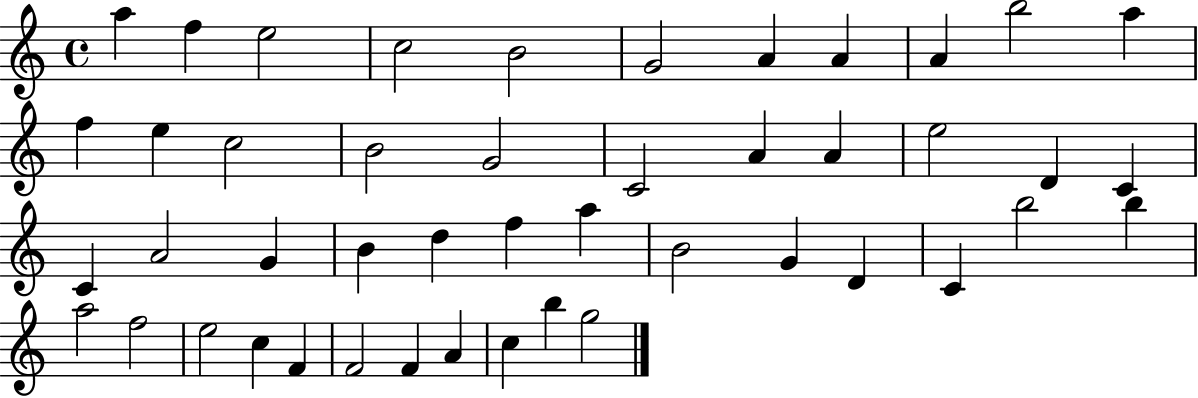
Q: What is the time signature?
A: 4/4